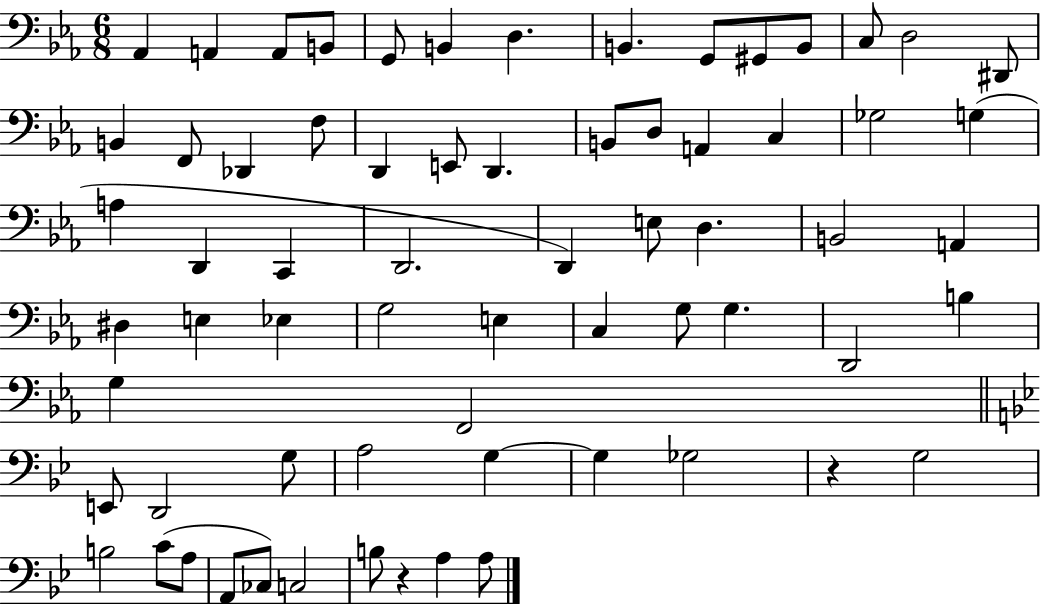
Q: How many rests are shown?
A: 2